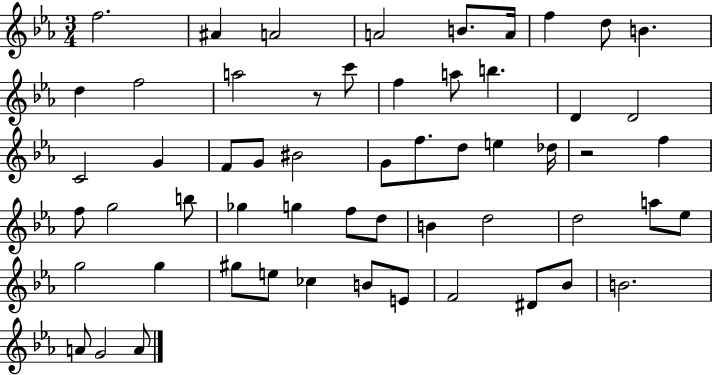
F5/h. A#4/q A4/h A4/h B4/e. A4/s F5/q D5/e B4/q. D5/q F5/h A5/h R/e C6/e F5/q A5/e B5/q. D4/q D4/h C4/h G4/q F4/e G4/e B#4/h G4/e F5/e. D5/e E5/q Db5/s R/h F5/q F5/e G5/h B5/e Gb5/q G5/q F5/e D5/e B4/q D5/h D5/h A5/e Eb5/e G5/h G5/q G#5/e E5/e Cb5/q B4/e E4/e F4/h D#4/e Bb4/e B4/h. A4/e G4/h A4/e